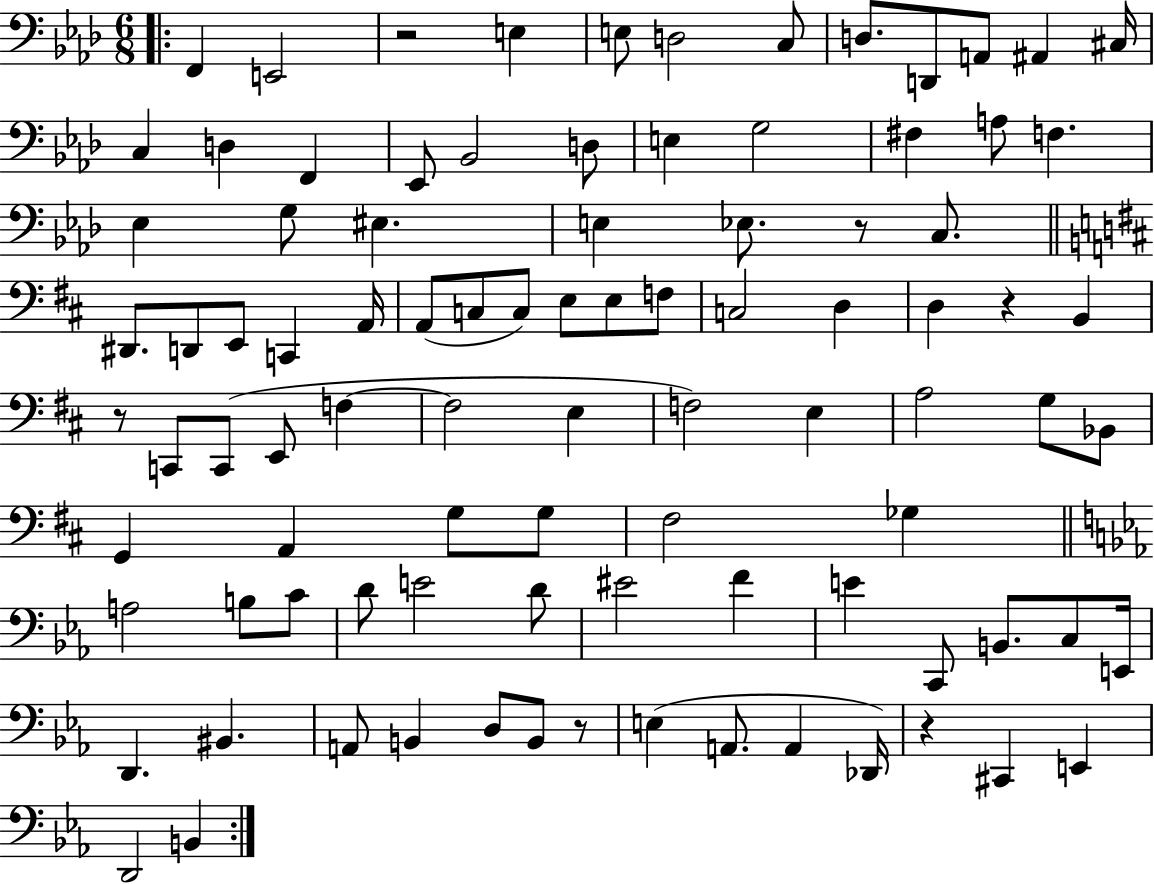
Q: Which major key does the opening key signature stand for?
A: Ab major